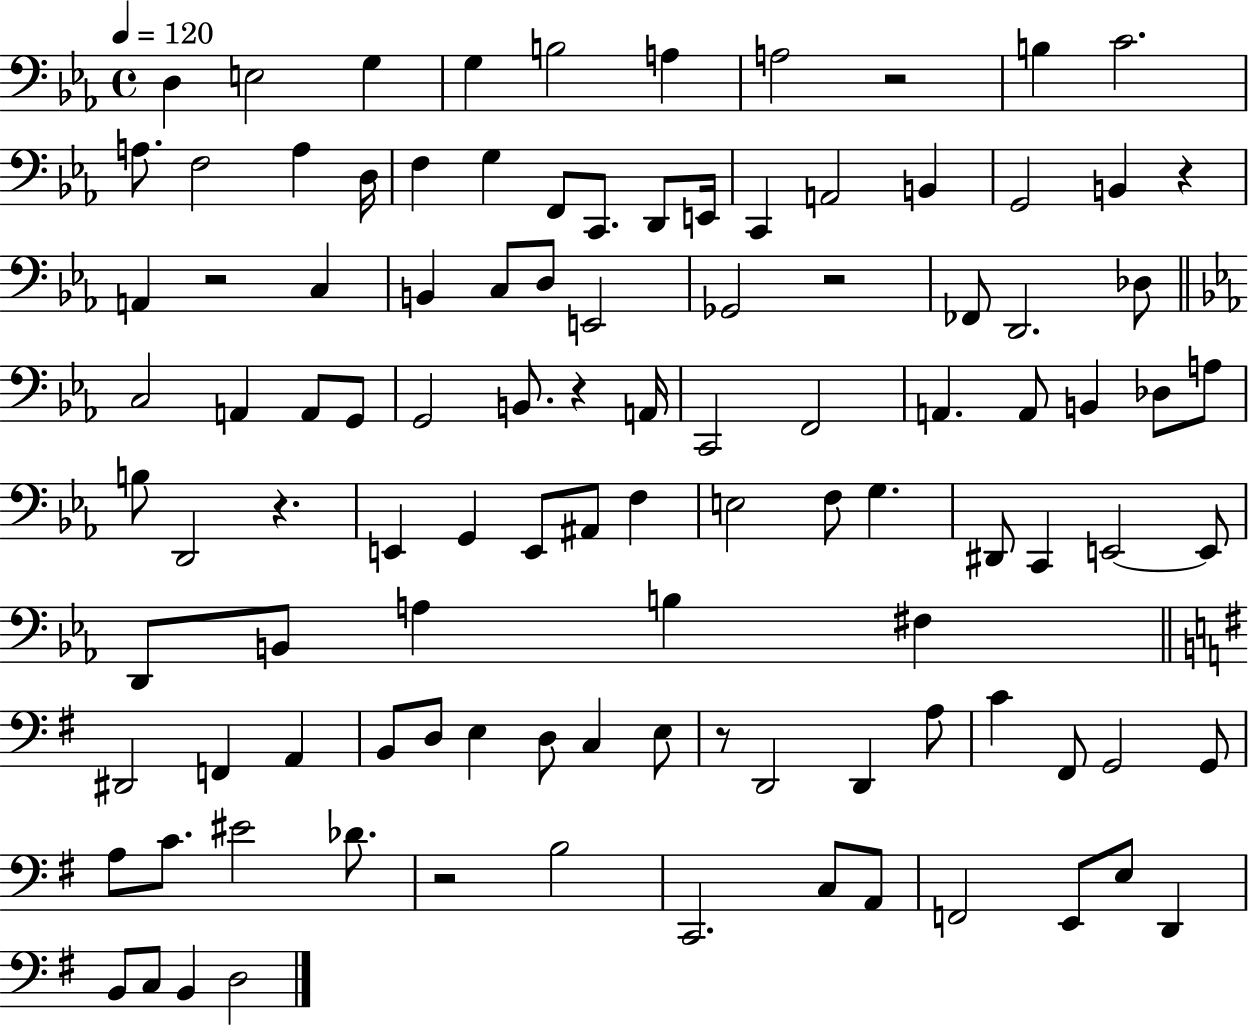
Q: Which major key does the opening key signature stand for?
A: Eb major